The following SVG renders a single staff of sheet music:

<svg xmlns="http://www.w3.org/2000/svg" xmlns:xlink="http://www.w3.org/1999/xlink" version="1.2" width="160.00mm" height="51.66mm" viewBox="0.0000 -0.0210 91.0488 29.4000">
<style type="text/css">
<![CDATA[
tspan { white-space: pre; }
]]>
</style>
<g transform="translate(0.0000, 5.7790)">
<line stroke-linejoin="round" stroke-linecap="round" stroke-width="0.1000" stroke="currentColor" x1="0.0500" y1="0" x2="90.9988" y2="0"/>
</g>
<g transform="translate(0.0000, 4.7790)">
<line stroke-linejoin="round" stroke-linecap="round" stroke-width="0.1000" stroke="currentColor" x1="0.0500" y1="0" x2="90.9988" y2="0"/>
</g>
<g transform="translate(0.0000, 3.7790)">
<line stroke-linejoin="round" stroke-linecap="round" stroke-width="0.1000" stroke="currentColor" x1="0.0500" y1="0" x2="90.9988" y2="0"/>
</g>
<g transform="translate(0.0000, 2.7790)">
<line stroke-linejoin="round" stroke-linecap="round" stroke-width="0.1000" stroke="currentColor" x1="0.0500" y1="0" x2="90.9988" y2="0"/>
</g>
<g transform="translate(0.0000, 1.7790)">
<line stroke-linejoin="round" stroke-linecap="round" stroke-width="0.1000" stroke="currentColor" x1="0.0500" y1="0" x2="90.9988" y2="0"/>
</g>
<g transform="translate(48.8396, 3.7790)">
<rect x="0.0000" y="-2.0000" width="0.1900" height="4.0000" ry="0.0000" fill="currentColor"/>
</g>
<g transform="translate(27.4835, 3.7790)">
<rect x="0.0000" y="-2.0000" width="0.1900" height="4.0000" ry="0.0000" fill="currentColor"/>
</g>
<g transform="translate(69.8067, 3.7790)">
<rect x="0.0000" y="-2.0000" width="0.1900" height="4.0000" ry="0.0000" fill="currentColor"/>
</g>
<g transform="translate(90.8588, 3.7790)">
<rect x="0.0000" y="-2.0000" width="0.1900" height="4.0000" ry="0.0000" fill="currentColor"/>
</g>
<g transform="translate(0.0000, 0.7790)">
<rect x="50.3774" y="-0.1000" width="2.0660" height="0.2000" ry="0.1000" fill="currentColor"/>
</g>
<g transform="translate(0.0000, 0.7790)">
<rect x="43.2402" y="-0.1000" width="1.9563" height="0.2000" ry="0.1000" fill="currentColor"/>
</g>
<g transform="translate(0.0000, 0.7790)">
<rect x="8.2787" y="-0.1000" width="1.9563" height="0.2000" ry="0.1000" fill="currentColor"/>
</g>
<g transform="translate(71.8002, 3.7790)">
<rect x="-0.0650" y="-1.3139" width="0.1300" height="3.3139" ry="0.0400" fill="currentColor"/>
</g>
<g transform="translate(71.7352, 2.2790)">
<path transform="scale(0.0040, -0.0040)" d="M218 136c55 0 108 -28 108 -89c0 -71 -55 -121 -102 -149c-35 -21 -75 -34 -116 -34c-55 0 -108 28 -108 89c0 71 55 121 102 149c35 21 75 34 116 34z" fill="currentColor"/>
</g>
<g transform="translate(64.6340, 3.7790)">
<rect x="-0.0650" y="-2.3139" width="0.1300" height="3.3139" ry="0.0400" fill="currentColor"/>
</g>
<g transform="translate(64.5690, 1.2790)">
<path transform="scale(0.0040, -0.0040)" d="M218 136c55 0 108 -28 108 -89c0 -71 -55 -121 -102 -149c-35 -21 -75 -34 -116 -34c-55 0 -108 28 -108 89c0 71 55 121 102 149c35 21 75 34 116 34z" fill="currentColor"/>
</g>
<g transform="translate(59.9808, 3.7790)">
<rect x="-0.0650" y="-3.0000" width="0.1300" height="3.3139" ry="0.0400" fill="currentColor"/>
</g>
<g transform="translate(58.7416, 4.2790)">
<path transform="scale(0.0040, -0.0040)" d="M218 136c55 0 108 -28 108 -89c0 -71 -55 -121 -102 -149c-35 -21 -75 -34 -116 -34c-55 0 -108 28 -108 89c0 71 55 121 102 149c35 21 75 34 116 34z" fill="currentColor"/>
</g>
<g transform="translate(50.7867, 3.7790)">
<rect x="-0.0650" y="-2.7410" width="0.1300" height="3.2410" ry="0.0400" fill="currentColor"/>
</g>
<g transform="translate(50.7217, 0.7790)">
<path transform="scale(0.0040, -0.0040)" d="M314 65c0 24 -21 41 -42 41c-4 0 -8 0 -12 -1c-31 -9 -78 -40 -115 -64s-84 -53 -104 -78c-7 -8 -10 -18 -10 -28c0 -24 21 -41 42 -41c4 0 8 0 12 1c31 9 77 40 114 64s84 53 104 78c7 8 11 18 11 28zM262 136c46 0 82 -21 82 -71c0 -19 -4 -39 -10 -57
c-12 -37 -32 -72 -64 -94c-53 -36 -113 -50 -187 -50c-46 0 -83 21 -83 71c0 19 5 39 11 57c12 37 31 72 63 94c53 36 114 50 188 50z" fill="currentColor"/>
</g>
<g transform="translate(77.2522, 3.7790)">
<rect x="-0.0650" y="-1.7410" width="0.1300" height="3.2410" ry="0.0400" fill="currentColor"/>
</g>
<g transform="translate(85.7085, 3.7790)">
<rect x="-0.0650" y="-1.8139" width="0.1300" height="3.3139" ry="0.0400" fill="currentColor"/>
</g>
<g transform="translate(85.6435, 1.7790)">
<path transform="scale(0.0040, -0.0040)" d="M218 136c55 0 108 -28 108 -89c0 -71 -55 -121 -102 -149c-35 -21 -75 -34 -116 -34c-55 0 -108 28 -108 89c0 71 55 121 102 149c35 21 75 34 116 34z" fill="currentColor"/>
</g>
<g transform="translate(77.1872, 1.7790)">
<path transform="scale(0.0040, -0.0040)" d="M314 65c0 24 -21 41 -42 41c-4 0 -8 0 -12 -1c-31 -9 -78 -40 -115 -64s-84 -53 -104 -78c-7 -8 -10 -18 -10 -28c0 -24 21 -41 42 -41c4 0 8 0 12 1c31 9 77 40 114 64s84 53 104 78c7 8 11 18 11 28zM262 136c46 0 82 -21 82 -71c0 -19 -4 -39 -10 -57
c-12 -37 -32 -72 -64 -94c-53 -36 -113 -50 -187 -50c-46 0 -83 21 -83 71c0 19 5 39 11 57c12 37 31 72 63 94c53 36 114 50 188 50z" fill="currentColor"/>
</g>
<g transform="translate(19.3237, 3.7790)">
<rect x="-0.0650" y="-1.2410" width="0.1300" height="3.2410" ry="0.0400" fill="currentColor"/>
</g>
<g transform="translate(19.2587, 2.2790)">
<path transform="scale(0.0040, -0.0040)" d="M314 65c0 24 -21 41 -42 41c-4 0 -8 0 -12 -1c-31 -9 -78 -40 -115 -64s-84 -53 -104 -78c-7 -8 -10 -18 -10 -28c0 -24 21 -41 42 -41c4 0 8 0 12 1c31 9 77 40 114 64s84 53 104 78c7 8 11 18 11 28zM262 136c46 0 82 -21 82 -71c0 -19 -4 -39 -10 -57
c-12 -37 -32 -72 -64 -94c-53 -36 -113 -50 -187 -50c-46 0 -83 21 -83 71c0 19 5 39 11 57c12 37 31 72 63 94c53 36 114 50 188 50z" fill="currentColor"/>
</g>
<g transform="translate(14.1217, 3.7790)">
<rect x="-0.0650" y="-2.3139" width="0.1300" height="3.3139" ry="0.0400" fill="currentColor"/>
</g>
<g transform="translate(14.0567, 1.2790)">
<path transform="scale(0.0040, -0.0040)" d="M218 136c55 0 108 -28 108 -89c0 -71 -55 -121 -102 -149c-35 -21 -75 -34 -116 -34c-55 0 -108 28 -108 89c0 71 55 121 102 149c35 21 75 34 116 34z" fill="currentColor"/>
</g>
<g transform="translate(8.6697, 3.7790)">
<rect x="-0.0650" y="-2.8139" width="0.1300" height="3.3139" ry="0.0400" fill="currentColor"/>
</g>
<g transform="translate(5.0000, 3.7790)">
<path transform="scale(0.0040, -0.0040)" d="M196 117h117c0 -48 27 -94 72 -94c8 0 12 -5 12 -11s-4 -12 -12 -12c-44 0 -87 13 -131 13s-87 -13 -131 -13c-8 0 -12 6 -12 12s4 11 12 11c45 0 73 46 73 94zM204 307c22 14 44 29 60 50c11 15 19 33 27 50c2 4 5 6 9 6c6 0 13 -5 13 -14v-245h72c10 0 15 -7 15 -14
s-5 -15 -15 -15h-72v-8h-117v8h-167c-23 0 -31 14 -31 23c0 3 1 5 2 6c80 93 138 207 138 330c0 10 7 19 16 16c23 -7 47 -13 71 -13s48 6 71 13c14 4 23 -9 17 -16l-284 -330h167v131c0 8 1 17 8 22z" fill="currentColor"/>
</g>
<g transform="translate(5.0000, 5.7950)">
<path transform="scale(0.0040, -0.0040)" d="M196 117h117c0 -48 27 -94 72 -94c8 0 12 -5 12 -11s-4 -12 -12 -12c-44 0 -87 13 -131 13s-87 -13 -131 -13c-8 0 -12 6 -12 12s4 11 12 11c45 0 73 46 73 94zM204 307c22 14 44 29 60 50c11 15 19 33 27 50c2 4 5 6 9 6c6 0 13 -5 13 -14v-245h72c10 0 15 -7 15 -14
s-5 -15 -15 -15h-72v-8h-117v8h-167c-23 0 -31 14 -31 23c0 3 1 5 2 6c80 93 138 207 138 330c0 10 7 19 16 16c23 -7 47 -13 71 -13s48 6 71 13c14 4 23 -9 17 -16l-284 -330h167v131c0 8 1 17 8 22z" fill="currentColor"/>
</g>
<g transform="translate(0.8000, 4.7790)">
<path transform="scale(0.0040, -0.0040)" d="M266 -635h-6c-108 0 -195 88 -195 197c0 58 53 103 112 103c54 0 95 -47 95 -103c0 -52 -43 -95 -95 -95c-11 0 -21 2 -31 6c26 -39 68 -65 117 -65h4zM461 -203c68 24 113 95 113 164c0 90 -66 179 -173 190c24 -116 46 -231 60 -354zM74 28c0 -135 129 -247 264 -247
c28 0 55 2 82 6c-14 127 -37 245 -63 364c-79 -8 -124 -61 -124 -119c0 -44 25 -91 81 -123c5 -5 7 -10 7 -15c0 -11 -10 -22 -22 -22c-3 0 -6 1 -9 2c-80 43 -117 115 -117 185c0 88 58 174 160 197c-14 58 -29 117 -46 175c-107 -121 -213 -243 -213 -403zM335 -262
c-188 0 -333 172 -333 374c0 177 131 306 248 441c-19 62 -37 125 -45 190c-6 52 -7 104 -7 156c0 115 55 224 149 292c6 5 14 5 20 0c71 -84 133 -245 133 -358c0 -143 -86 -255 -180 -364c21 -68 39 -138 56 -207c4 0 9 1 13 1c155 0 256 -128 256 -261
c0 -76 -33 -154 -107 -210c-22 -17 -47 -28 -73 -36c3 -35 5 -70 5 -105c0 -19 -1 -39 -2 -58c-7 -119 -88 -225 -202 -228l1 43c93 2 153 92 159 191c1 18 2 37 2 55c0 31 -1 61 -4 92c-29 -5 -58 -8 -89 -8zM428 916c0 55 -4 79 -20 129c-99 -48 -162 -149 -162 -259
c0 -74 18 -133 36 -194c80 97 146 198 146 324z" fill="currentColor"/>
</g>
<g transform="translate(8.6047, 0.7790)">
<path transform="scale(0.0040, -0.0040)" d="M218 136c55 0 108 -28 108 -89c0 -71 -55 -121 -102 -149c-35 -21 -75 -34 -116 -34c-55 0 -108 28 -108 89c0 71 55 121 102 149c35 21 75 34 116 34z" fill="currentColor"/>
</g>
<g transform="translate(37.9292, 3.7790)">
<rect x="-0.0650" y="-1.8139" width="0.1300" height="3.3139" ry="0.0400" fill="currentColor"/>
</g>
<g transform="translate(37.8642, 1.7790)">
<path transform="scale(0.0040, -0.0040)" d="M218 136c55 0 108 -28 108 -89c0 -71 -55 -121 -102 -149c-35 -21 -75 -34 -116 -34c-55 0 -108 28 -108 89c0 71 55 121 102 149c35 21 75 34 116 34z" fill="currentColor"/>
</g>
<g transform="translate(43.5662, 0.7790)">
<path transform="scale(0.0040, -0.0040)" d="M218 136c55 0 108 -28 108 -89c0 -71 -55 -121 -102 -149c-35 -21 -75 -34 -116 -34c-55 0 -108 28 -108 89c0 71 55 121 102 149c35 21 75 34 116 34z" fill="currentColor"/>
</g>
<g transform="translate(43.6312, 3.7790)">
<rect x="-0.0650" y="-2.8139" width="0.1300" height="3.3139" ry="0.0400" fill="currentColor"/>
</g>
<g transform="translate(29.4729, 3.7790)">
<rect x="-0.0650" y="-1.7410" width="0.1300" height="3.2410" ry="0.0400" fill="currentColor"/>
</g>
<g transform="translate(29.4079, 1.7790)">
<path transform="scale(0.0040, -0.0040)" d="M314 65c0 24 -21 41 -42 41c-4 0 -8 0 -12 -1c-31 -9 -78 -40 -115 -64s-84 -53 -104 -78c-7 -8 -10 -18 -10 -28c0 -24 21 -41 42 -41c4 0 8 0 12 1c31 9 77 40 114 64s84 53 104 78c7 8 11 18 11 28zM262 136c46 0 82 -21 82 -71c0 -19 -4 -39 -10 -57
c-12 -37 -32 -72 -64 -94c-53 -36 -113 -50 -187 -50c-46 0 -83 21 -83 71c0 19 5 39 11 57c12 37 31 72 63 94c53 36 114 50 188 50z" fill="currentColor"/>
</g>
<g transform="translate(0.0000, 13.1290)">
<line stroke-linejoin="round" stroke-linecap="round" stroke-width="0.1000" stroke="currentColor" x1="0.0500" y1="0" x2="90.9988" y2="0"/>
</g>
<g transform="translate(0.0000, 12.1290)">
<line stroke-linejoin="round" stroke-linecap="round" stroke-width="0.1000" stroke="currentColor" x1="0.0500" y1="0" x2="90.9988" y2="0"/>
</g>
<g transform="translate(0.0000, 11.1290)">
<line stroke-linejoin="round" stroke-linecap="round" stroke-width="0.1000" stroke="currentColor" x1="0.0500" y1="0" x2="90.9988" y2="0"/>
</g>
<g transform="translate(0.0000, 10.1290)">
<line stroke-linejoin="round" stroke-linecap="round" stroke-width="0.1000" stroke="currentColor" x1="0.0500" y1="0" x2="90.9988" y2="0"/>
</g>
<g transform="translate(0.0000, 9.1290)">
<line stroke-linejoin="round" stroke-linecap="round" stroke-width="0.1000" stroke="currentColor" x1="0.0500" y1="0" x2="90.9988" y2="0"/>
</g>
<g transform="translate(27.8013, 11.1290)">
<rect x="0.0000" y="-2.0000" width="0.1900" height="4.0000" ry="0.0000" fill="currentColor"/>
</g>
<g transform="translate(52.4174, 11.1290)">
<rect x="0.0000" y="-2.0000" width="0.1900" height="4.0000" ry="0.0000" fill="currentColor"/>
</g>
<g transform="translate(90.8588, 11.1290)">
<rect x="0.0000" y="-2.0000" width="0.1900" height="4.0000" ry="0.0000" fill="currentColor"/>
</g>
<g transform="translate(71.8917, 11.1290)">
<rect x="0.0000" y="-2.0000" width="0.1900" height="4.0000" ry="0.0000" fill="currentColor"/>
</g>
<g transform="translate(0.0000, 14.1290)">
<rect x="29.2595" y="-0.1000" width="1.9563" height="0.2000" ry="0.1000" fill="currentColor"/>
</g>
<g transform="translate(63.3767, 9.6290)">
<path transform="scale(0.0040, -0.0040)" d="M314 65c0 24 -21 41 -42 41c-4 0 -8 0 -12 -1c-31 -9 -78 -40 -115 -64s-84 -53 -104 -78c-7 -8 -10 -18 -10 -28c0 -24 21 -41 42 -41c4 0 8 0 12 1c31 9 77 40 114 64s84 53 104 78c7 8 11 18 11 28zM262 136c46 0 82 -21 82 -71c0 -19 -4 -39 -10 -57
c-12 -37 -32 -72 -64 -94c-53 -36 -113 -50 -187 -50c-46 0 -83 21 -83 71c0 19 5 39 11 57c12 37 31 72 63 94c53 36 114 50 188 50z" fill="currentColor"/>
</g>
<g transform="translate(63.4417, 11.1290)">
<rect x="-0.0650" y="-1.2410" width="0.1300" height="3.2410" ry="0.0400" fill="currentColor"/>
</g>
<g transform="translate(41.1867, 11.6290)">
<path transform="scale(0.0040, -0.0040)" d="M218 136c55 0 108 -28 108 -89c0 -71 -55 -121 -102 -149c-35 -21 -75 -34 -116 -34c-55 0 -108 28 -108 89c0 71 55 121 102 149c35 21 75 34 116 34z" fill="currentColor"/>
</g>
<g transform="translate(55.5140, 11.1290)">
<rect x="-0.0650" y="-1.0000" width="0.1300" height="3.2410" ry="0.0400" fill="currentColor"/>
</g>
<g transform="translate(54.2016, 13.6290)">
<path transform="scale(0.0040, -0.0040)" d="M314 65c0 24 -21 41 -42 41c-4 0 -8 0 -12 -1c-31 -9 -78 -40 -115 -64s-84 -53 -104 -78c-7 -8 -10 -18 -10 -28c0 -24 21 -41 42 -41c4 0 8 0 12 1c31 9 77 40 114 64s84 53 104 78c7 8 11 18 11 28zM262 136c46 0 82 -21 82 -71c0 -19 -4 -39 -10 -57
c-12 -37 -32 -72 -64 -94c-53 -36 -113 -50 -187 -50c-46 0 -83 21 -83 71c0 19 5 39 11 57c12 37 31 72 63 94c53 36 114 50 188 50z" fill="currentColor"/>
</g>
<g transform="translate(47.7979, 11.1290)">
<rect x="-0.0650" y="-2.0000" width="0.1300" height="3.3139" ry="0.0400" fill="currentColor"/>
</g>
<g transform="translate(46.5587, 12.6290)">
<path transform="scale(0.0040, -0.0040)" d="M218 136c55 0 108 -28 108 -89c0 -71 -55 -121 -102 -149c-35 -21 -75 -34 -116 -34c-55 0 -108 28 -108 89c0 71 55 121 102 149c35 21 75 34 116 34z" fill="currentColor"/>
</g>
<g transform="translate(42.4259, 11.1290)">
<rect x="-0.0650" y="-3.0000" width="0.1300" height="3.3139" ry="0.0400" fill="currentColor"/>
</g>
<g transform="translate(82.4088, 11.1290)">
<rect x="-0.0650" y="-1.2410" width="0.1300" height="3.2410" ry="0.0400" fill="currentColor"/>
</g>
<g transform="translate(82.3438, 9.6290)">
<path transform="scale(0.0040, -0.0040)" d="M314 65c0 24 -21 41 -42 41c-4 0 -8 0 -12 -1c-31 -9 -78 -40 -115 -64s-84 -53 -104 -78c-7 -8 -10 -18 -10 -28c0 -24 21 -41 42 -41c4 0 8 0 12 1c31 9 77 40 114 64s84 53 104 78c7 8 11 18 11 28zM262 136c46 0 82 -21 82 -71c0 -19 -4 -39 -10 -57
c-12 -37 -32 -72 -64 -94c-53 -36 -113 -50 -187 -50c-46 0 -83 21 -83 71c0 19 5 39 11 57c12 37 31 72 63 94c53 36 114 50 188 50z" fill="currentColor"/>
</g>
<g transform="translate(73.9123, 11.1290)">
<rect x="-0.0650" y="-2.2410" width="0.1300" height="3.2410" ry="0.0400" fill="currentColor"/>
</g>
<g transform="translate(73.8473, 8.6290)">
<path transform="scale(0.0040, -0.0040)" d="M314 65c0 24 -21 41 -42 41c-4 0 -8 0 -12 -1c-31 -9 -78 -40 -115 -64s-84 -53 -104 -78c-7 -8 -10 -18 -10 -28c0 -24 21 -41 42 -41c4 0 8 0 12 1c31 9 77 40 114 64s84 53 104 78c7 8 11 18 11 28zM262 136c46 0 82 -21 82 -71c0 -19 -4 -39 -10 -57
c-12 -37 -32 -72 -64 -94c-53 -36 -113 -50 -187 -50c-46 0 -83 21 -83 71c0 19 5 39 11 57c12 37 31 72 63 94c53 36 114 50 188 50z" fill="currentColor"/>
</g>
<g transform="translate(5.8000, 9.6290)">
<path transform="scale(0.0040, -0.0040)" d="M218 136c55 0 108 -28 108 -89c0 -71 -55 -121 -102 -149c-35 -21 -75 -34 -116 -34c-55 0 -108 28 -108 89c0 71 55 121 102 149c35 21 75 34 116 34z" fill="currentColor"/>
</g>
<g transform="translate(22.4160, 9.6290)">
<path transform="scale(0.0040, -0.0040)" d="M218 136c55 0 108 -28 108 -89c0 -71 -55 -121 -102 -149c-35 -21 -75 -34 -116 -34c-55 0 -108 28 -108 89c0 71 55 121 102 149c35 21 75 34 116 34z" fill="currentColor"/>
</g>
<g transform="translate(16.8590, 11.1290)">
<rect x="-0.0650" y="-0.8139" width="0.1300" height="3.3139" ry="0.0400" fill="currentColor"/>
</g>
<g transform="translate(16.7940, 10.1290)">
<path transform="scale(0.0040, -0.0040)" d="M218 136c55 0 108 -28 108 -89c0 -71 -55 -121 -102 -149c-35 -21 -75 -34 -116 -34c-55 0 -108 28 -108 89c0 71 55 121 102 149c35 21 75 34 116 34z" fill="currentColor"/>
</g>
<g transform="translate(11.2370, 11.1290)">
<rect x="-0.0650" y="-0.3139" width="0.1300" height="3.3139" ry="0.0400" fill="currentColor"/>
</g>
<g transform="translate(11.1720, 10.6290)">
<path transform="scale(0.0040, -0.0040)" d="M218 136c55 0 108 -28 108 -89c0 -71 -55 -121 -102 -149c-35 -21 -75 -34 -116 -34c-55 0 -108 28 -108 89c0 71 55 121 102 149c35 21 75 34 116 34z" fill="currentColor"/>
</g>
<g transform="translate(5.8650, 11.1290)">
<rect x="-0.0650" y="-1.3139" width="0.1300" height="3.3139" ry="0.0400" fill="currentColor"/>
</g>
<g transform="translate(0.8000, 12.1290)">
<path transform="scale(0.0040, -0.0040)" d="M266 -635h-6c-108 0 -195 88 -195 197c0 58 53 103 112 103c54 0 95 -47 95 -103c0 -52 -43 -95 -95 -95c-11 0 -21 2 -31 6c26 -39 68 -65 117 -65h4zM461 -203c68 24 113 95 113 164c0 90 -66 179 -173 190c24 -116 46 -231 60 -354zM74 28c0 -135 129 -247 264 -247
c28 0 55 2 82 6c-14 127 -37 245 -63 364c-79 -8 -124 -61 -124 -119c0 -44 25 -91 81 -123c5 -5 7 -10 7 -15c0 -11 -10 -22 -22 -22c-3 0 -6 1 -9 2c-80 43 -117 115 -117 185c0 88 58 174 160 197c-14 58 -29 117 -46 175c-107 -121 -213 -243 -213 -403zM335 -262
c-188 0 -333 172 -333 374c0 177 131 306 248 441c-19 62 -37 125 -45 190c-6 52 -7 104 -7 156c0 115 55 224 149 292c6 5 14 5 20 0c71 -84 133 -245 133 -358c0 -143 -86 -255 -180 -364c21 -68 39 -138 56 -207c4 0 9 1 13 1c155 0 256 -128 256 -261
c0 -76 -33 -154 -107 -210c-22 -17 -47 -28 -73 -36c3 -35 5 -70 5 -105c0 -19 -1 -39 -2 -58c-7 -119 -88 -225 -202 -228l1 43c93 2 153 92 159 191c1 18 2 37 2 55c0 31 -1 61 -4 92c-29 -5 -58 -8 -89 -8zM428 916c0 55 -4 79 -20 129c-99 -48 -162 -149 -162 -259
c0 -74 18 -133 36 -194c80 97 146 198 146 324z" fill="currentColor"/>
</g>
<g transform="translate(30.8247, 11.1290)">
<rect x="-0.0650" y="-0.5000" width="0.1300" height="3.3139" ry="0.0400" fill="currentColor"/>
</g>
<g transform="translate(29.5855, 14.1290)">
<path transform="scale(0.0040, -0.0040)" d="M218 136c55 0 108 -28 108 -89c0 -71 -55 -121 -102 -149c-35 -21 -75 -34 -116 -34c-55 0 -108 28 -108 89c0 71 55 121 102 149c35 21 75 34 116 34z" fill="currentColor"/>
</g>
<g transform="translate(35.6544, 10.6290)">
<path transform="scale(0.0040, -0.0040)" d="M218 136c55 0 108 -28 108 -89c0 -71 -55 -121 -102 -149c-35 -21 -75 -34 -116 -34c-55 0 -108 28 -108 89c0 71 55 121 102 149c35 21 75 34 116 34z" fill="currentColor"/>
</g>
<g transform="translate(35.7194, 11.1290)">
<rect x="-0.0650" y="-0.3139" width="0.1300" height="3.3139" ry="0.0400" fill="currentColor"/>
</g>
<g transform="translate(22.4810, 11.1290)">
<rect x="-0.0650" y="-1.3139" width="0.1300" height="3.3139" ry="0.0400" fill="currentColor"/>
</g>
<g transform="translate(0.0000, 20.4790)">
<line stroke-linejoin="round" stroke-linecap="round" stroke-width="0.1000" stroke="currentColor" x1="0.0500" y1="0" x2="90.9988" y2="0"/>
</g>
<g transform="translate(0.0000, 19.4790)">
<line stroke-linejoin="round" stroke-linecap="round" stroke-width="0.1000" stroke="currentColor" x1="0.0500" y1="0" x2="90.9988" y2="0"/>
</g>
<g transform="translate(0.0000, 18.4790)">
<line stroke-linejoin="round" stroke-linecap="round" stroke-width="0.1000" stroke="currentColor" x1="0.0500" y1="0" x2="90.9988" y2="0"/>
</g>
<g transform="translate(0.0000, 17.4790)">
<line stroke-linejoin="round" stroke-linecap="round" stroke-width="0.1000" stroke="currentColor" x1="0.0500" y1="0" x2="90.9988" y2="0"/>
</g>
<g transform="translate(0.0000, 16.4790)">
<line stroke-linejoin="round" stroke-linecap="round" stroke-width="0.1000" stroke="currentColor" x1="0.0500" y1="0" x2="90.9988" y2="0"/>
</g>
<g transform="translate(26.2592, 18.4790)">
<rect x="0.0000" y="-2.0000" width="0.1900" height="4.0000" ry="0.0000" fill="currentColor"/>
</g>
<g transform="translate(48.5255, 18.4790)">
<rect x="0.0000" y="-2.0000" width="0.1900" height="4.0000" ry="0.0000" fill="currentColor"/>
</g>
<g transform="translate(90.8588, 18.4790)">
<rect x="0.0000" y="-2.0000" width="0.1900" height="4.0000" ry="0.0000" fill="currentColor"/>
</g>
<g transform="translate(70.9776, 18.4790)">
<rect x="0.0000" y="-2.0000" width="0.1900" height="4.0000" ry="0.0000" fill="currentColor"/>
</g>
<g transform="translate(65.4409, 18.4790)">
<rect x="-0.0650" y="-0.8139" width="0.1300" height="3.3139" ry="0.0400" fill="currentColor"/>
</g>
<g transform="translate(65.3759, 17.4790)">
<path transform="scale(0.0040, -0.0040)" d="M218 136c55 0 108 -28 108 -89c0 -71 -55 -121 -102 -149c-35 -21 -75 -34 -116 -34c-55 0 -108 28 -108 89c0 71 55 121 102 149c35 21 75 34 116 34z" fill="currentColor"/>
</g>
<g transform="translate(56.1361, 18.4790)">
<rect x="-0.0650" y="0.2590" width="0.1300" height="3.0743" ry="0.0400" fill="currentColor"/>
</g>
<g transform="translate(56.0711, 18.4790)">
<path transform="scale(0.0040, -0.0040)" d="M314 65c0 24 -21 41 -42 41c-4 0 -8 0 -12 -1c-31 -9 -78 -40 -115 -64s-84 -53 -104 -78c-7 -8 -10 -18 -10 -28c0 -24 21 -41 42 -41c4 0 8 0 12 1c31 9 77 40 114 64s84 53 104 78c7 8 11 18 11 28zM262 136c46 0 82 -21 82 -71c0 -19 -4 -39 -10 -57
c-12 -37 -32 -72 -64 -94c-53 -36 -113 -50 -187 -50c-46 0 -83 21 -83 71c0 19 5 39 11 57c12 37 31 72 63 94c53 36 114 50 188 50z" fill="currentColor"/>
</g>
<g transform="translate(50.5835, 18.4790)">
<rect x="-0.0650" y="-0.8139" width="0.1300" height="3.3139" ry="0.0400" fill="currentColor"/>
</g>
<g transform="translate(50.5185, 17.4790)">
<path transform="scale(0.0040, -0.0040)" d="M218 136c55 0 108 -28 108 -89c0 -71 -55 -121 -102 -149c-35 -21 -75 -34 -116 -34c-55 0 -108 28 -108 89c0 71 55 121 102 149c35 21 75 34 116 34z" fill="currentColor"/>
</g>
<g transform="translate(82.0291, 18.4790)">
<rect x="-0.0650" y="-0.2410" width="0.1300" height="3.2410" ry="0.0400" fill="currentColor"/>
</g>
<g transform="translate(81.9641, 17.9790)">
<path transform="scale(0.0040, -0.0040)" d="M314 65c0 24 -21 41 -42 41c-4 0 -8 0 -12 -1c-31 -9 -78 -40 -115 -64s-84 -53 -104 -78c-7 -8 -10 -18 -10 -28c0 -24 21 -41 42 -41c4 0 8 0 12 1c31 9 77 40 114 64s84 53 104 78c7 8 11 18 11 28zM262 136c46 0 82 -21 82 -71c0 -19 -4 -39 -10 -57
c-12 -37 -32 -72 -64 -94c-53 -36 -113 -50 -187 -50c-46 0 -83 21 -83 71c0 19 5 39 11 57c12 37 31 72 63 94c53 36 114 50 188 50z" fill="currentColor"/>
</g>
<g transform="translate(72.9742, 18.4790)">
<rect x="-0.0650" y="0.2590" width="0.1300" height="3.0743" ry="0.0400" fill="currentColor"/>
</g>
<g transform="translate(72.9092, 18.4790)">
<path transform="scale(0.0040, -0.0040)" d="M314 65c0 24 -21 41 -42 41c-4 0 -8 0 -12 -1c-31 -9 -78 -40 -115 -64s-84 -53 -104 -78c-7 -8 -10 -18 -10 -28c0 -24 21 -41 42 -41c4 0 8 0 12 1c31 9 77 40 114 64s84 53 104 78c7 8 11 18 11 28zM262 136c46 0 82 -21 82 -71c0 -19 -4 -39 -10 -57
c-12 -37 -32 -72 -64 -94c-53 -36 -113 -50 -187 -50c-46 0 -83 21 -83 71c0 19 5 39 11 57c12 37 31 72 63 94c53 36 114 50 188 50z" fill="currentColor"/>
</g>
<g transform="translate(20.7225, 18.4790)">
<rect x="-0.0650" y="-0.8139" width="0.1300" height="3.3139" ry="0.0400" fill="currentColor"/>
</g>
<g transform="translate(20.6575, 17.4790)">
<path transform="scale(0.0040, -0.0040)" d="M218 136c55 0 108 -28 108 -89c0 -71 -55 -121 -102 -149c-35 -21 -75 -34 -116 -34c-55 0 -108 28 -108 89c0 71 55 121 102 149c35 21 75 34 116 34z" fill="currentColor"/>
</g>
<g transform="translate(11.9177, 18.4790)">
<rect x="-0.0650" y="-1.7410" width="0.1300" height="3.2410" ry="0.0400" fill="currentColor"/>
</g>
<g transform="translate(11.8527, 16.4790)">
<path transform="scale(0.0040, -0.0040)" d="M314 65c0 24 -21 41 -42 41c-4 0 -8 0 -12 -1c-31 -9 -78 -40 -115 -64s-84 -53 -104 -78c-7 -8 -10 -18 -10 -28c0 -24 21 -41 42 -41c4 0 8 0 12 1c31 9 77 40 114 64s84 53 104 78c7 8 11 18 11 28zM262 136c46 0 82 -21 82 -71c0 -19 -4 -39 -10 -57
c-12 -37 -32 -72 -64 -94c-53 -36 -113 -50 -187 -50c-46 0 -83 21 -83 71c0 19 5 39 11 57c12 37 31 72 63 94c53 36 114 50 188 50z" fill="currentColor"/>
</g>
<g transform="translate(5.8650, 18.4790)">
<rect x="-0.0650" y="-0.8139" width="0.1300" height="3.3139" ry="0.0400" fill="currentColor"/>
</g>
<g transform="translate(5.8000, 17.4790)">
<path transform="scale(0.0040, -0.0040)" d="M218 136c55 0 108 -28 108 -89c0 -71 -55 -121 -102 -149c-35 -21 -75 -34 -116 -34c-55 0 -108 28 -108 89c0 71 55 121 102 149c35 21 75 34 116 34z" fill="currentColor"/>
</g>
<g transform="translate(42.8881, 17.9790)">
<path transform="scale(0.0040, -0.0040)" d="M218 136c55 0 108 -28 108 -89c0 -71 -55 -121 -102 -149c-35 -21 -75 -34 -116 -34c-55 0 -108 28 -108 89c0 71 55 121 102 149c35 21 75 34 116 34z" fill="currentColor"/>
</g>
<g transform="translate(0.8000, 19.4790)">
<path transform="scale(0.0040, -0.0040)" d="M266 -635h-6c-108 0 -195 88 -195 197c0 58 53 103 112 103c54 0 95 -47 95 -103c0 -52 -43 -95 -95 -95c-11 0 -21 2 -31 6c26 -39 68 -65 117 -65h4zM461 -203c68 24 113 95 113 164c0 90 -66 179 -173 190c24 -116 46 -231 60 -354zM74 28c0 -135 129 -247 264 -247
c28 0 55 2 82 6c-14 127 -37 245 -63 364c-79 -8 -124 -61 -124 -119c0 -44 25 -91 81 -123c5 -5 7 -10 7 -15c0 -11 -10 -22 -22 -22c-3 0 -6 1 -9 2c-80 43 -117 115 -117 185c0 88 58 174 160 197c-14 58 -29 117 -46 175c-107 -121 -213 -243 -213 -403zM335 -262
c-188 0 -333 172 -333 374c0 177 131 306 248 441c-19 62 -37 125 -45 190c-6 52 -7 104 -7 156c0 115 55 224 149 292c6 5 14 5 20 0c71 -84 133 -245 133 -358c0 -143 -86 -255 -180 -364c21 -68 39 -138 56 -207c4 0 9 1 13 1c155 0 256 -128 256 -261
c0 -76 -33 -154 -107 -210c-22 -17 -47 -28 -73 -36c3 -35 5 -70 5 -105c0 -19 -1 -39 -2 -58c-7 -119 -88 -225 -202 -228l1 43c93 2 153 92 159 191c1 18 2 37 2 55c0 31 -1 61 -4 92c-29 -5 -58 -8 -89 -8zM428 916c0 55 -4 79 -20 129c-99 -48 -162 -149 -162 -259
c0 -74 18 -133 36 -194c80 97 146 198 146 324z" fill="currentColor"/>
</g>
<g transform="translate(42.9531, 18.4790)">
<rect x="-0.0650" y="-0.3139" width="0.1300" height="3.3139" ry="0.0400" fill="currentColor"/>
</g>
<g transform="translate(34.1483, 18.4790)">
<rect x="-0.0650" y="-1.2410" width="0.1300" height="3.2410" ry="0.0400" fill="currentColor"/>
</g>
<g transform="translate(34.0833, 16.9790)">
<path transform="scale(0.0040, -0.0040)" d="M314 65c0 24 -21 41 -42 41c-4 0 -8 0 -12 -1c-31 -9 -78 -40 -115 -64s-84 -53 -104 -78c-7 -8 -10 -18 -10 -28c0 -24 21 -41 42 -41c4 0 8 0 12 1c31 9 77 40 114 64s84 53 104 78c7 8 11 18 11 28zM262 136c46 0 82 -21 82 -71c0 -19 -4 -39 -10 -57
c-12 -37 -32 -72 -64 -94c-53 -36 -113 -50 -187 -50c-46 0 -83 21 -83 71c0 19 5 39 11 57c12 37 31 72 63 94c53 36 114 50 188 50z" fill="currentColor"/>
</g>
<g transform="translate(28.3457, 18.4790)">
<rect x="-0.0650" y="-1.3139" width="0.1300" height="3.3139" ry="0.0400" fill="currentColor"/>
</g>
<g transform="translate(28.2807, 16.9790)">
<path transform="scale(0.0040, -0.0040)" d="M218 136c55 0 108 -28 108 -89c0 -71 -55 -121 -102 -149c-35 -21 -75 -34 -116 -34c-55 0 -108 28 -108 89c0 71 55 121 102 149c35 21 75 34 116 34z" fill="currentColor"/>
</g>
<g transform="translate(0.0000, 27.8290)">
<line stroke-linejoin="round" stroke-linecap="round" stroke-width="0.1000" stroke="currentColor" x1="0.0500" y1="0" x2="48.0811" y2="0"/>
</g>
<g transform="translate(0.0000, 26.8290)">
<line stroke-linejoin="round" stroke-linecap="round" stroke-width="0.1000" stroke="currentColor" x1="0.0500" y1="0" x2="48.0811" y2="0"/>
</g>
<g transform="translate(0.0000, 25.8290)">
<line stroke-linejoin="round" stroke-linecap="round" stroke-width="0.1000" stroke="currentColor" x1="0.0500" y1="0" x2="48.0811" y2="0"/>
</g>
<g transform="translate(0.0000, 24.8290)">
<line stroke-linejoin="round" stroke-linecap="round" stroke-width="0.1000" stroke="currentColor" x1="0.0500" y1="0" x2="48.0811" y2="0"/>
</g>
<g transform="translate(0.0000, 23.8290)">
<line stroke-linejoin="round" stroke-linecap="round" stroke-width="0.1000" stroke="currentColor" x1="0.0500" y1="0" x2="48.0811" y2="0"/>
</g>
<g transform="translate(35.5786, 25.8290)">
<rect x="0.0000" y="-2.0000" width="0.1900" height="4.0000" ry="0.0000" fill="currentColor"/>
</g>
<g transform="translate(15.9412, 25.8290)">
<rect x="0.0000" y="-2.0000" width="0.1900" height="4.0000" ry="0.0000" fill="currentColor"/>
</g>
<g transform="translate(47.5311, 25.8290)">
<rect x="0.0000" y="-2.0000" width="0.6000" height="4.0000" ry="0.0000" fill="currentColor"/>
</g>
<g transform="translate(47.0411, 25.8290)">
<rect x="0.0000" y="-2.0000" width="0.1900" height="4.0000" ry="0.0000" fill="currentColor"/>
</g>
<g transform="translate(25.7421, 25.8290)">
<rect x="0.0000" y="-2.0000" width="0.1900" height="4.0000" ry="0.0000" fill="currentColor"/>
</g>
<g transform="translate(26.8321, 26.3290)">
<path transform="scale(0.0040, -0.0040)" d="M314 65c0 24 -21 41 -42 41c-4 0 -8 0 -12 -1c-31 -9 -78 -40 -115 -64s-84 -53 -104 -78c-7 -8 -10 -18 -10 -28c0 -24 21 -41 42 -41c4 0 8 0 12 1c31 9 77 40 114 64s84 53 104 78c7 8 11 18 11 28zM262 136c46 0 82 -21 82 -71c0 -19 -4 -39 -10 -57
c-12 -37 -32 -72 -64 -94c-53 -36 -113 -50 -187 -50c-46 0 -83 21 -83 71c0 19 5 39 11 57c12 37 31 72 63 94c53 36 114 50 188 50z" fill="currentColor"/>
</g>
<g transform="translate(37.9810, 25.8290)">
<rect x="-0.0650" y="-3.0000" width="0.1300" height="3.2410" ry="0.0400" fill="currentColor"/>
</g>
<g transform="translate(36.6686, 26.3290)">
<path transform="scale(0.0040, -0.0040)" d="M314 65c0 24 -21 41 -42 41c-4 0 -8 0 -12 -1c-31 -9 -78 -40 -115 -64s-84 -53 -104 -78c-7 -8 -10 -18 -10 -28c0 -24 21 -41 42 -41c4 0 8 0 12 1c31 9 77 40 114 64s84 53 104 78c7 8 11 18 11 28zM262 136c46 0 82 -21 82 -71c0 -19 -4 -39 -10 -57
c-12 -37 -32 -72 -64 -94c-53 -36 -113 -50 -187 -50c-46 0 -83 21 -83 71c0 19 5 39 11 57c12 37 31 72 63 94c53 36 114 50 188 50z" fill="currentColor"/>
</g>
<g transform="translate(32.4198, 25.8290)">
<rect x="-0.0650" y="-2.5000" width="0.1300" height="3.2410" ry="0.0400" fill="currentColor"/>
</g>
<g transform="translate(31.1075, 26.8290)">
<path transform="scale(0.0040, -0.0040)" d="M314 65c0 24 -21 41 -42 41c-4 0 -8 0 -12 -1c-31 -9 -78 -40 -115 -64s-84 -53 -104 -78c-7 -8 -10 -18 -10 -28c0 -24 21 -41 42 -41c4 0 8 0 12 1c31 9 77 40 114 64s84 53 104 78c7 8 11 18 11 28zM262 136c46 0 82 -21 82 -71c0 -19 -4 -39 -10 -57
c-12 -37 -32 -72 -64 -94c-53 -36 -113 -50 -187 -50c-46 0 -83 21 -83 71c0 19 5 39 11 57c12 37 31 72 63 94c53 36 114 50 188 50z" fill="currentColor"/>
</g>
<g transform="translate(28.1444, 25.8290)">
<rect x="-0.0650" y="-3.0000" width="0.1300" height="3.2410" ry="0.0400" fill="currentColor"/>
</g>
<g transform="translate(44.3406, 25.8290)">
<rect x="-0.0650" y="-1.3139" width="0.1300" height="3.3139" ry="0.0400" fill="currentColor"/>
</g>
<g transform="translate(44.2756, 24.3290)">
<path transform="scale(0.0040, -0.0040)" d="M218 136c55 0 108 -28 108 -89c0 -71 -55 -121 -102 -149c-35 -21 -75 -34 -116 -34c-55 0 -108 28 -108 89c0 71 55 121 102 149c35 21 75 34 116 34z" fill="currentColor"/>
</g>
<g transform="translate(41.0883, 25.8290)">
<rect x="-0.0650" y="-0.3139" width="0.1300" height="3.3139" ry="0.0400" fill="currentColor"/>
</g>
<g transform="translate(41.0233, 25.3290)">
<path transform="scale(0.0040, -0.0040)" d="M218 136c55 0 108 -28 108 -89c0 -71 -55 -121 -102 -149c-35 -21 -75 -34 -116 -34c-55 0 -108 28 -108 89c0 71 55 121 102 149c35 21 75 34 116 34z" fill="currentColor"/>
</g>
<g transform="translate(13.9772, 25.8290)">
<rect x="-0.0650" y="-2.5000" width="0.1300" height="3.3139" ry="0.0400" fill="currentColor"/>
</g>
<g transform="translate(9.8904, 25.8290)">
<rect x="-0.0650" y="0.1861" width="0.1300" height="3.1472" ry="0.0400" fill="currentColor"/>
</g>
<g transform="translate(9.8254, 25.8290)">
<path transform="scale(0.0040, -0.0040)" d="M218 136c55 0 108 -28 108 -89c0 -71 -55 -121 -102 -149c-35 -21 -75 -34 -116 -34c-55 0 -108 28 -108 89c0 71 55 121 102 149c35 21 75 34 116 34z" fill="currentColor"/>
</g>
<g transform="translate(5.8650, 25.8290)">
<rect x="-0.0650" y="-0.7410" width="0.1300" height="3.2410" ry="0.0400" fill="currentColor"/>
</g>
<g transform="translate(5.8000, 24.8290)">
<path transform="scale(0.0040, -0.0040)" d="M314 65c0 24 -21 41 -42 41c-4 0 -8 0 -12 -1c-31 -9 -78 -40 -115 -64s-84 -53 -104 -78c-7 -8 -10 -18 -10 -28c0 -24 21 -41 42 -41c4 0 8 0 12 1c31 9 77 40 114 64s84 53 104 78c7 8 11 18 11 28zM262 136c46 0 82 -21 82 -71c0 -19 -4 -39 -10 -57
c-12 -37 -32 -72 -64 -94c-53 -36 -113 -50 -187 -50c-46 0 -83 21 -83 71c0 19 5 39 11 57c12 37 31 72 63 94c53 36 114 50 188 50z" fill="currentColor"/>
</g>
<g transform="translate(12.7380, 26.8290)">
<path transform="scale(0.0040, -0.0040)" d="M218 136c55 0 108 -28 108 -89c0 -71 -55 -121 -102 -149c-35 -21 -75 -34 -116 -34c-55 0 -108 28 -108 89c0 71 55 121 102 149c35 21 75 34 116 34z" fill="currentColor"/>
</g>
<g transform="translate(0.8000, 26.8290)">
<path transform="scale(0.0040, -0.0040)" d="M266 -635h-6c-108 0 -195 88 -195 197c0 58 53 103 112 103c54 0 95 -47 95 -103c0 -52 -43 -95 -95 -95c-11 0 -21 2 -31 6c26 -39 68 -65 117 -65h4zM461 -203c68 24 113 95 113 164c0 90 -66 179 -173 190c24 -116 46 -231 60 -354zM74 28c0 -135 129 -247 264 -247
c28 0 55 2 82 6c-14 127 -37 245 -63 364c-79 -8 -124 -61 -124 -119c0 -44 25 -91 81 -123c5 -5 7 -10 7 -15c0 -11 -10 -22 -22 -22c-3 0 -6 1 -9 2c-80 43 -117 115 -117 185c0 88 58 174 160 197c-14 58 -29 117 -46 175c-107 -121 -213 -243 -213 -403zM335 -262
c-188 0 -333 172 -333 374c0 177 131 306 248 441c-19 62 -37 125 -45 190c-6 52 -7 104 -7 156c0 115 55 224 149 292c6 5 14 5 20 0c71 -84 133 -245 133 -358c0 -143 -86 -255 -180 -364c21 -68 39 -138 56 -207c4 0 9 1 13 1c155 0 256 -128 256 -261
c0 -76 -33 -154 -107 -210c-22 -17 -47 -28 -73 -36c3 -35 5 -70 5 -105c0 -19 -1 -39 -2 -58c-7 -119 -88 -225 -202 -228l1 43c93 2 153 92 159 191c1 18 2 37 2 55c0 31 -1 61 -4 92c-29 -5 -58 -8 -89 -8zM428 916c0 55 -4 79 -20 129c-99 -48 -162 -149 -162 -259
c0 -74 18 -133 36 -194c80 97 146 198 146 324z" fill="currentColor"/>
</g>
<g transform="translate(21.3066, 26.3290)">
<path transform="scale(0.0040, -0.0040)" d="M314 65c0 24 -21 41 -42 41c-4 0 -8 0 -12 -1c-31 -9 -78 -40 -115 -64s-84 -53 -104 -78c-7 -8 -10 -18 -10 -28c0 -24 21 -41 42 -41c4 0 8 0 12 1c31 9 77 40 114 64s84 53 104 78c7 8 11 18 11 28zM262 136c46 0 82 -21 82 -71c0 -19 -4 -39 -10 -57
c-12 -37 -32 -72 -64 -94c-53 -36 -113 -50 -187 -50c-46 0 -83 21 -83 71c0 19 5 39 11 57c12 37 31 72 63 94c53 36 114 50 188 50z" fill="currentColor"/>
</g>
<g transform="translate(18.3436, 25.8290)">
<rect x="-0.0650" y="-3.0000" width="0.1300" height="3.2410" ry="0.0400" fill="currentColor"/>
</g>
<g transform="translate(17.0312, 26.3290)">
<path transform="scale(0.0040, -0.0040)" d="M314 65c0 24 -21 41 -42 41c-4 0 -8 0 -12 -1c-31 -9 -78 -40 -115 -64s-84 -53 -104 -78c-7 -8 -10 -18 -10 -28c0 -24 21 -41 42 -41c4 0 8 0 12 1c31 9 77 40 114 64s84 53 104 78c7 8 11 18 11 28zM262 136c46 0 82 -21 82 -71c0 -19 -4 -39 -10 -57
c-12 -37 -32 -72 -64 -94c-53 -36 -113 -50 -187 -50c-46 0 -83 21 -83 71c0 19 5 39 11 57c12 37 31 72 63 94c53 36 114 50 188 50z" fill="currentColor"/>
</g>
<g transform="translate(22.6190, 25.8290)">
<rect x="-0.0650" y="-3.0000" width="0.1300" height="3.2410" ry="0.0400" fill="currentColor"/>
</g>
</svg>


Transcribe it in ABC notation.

X:1
T:
M:4/4
L:1/8
K:C
a2 g2 e4 | f4 f2 a2 | a4 A2 g2 | e2 f4 f2 |
e2 c2 d2 e2 | C2 c2 A2 F2 | D4 e4 | g4 e4 |
d2 f4 d2 | e2 e4 c2 | d2 B4 d2 | B4 c4 |
d4 B2 G2 | A4 A4 | A4 G4 | A4 c2 e2 |]